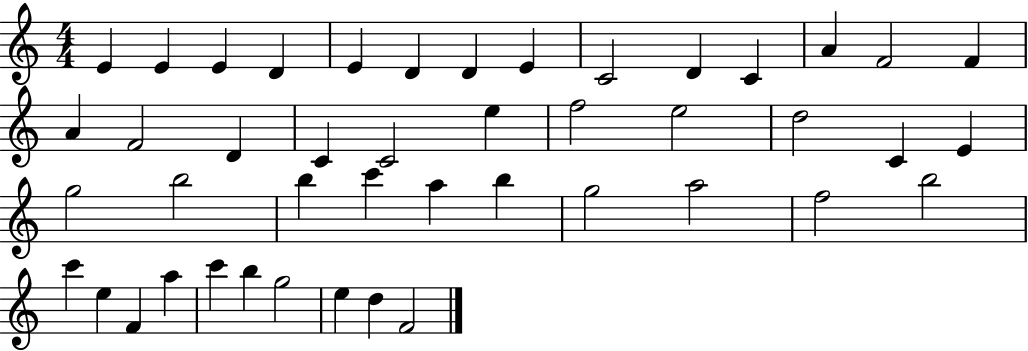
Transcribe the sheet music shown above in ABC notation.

X:1
T:
M:4/4
L:1/8
K:C
E2 E2 E2 D2 | E2 D2 D2 E2 | C4 D2 C2 | A2 F4 F2 |
A2 F4 D2 | C2 C4 e2 | f4 e4 | d4 C2 E2 |
g4 b4 | b2 c'2 a2 b2 | g4 a4 | f4 b4 |
c'2 e2 F2 a2 | c'2 b2 g4 | e2 d2 F4 |]